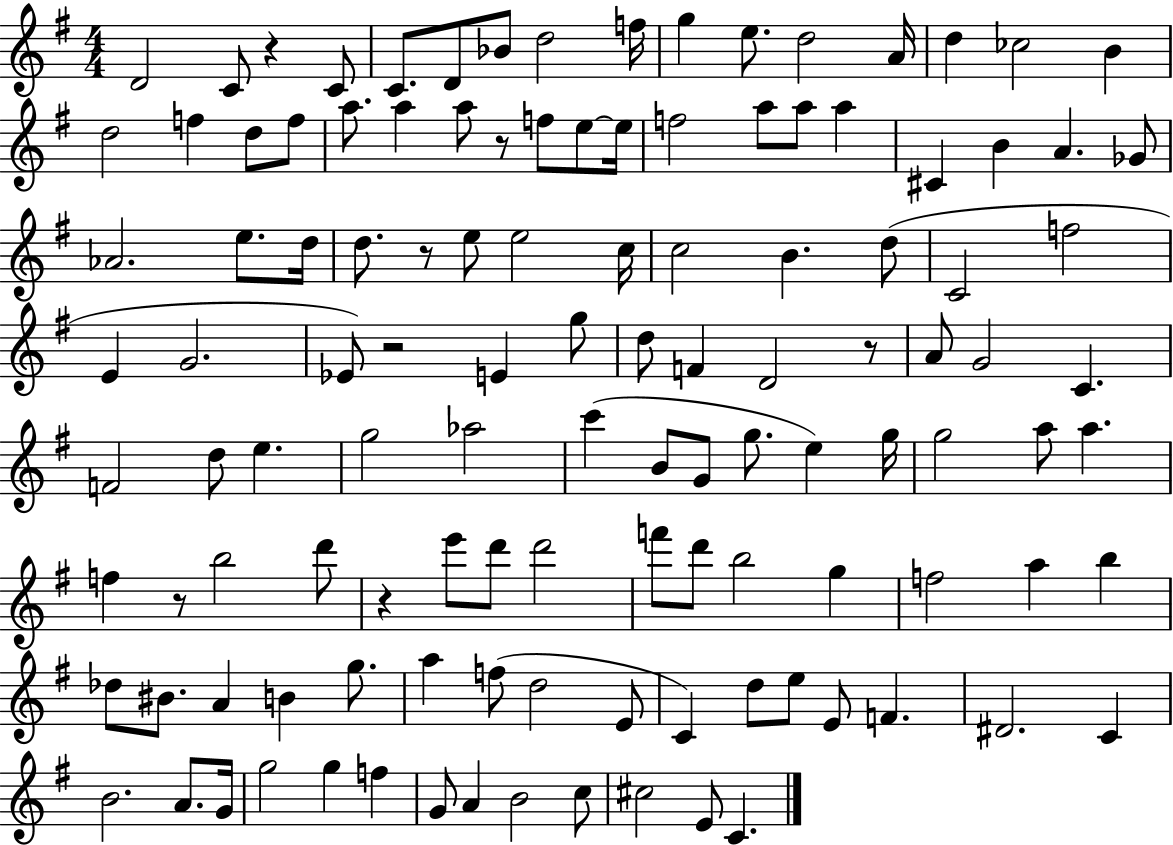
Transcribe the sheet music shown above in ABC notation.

X:1
T:
M:4/4
L:1/8
K:G
D4 C z2 C | C3/2 D _B d4 =f/2 | g2 e3/2 d4 A/2 | d2 _c4 B2 |
d4 =f2 d =f | a3/2 a2 a z =f e- e/2 | =f4 a a a2 | ^C2 B2 A3 _G |
_A6 e3/2 d/2 | d3/2 z e e4 c/2 | c4 B3 (d | C4 =f4 |
E2 G6 | _E) z4 =E2 g | d =F2 D4 z | A G4 C3 |
=F4 d e3 | g4 _a4 | (c'2 B G g3/2 e2) g/2 | g4 a a3 |
=f2 z b4 d' | z2 e' d' d'4 | =f' d' b4 g2 | =f4 a2 b2 |
_d ^B3/2 A2 =B2 g3/2 | a2 (=f d4 E | C2) d e E =F3 | ^D6 C2 |
B6 A3/2 G/2 | g4 g2 =f2 | G A2 B4 c | ^c4 E =C3 |]